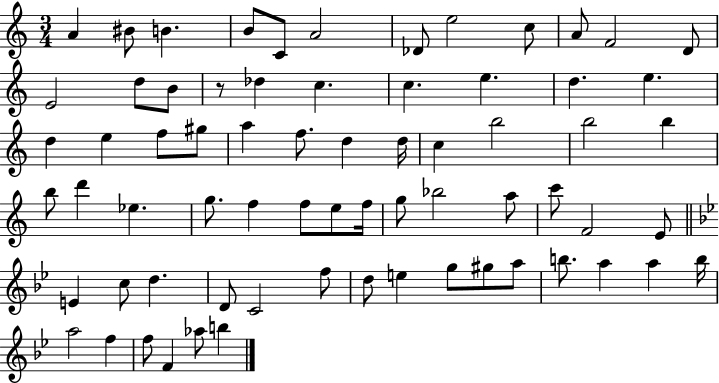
X:1
T:
M:3/4
L:1/8
K:C
A2 ^B =B3 | B C A4 | _D e4 c | A F4 D |
E4 d B | z _d2 c3 | c3 e3 | d3 e3 |
d2 e2 f ^g | a2 f3/2 d2 d/2 | c2 b4 | b4 b2 |
b d'2 _e3 | g3/2 f2 f e f/2 | g _b4 a | c' F4 E ||
K:Bb
=E2 c d3 | D C4 f | d =e2 g ^g a | =b3/2 a2 a2 =b/2 |
a4 f2 | f F2 _a =b2 |]